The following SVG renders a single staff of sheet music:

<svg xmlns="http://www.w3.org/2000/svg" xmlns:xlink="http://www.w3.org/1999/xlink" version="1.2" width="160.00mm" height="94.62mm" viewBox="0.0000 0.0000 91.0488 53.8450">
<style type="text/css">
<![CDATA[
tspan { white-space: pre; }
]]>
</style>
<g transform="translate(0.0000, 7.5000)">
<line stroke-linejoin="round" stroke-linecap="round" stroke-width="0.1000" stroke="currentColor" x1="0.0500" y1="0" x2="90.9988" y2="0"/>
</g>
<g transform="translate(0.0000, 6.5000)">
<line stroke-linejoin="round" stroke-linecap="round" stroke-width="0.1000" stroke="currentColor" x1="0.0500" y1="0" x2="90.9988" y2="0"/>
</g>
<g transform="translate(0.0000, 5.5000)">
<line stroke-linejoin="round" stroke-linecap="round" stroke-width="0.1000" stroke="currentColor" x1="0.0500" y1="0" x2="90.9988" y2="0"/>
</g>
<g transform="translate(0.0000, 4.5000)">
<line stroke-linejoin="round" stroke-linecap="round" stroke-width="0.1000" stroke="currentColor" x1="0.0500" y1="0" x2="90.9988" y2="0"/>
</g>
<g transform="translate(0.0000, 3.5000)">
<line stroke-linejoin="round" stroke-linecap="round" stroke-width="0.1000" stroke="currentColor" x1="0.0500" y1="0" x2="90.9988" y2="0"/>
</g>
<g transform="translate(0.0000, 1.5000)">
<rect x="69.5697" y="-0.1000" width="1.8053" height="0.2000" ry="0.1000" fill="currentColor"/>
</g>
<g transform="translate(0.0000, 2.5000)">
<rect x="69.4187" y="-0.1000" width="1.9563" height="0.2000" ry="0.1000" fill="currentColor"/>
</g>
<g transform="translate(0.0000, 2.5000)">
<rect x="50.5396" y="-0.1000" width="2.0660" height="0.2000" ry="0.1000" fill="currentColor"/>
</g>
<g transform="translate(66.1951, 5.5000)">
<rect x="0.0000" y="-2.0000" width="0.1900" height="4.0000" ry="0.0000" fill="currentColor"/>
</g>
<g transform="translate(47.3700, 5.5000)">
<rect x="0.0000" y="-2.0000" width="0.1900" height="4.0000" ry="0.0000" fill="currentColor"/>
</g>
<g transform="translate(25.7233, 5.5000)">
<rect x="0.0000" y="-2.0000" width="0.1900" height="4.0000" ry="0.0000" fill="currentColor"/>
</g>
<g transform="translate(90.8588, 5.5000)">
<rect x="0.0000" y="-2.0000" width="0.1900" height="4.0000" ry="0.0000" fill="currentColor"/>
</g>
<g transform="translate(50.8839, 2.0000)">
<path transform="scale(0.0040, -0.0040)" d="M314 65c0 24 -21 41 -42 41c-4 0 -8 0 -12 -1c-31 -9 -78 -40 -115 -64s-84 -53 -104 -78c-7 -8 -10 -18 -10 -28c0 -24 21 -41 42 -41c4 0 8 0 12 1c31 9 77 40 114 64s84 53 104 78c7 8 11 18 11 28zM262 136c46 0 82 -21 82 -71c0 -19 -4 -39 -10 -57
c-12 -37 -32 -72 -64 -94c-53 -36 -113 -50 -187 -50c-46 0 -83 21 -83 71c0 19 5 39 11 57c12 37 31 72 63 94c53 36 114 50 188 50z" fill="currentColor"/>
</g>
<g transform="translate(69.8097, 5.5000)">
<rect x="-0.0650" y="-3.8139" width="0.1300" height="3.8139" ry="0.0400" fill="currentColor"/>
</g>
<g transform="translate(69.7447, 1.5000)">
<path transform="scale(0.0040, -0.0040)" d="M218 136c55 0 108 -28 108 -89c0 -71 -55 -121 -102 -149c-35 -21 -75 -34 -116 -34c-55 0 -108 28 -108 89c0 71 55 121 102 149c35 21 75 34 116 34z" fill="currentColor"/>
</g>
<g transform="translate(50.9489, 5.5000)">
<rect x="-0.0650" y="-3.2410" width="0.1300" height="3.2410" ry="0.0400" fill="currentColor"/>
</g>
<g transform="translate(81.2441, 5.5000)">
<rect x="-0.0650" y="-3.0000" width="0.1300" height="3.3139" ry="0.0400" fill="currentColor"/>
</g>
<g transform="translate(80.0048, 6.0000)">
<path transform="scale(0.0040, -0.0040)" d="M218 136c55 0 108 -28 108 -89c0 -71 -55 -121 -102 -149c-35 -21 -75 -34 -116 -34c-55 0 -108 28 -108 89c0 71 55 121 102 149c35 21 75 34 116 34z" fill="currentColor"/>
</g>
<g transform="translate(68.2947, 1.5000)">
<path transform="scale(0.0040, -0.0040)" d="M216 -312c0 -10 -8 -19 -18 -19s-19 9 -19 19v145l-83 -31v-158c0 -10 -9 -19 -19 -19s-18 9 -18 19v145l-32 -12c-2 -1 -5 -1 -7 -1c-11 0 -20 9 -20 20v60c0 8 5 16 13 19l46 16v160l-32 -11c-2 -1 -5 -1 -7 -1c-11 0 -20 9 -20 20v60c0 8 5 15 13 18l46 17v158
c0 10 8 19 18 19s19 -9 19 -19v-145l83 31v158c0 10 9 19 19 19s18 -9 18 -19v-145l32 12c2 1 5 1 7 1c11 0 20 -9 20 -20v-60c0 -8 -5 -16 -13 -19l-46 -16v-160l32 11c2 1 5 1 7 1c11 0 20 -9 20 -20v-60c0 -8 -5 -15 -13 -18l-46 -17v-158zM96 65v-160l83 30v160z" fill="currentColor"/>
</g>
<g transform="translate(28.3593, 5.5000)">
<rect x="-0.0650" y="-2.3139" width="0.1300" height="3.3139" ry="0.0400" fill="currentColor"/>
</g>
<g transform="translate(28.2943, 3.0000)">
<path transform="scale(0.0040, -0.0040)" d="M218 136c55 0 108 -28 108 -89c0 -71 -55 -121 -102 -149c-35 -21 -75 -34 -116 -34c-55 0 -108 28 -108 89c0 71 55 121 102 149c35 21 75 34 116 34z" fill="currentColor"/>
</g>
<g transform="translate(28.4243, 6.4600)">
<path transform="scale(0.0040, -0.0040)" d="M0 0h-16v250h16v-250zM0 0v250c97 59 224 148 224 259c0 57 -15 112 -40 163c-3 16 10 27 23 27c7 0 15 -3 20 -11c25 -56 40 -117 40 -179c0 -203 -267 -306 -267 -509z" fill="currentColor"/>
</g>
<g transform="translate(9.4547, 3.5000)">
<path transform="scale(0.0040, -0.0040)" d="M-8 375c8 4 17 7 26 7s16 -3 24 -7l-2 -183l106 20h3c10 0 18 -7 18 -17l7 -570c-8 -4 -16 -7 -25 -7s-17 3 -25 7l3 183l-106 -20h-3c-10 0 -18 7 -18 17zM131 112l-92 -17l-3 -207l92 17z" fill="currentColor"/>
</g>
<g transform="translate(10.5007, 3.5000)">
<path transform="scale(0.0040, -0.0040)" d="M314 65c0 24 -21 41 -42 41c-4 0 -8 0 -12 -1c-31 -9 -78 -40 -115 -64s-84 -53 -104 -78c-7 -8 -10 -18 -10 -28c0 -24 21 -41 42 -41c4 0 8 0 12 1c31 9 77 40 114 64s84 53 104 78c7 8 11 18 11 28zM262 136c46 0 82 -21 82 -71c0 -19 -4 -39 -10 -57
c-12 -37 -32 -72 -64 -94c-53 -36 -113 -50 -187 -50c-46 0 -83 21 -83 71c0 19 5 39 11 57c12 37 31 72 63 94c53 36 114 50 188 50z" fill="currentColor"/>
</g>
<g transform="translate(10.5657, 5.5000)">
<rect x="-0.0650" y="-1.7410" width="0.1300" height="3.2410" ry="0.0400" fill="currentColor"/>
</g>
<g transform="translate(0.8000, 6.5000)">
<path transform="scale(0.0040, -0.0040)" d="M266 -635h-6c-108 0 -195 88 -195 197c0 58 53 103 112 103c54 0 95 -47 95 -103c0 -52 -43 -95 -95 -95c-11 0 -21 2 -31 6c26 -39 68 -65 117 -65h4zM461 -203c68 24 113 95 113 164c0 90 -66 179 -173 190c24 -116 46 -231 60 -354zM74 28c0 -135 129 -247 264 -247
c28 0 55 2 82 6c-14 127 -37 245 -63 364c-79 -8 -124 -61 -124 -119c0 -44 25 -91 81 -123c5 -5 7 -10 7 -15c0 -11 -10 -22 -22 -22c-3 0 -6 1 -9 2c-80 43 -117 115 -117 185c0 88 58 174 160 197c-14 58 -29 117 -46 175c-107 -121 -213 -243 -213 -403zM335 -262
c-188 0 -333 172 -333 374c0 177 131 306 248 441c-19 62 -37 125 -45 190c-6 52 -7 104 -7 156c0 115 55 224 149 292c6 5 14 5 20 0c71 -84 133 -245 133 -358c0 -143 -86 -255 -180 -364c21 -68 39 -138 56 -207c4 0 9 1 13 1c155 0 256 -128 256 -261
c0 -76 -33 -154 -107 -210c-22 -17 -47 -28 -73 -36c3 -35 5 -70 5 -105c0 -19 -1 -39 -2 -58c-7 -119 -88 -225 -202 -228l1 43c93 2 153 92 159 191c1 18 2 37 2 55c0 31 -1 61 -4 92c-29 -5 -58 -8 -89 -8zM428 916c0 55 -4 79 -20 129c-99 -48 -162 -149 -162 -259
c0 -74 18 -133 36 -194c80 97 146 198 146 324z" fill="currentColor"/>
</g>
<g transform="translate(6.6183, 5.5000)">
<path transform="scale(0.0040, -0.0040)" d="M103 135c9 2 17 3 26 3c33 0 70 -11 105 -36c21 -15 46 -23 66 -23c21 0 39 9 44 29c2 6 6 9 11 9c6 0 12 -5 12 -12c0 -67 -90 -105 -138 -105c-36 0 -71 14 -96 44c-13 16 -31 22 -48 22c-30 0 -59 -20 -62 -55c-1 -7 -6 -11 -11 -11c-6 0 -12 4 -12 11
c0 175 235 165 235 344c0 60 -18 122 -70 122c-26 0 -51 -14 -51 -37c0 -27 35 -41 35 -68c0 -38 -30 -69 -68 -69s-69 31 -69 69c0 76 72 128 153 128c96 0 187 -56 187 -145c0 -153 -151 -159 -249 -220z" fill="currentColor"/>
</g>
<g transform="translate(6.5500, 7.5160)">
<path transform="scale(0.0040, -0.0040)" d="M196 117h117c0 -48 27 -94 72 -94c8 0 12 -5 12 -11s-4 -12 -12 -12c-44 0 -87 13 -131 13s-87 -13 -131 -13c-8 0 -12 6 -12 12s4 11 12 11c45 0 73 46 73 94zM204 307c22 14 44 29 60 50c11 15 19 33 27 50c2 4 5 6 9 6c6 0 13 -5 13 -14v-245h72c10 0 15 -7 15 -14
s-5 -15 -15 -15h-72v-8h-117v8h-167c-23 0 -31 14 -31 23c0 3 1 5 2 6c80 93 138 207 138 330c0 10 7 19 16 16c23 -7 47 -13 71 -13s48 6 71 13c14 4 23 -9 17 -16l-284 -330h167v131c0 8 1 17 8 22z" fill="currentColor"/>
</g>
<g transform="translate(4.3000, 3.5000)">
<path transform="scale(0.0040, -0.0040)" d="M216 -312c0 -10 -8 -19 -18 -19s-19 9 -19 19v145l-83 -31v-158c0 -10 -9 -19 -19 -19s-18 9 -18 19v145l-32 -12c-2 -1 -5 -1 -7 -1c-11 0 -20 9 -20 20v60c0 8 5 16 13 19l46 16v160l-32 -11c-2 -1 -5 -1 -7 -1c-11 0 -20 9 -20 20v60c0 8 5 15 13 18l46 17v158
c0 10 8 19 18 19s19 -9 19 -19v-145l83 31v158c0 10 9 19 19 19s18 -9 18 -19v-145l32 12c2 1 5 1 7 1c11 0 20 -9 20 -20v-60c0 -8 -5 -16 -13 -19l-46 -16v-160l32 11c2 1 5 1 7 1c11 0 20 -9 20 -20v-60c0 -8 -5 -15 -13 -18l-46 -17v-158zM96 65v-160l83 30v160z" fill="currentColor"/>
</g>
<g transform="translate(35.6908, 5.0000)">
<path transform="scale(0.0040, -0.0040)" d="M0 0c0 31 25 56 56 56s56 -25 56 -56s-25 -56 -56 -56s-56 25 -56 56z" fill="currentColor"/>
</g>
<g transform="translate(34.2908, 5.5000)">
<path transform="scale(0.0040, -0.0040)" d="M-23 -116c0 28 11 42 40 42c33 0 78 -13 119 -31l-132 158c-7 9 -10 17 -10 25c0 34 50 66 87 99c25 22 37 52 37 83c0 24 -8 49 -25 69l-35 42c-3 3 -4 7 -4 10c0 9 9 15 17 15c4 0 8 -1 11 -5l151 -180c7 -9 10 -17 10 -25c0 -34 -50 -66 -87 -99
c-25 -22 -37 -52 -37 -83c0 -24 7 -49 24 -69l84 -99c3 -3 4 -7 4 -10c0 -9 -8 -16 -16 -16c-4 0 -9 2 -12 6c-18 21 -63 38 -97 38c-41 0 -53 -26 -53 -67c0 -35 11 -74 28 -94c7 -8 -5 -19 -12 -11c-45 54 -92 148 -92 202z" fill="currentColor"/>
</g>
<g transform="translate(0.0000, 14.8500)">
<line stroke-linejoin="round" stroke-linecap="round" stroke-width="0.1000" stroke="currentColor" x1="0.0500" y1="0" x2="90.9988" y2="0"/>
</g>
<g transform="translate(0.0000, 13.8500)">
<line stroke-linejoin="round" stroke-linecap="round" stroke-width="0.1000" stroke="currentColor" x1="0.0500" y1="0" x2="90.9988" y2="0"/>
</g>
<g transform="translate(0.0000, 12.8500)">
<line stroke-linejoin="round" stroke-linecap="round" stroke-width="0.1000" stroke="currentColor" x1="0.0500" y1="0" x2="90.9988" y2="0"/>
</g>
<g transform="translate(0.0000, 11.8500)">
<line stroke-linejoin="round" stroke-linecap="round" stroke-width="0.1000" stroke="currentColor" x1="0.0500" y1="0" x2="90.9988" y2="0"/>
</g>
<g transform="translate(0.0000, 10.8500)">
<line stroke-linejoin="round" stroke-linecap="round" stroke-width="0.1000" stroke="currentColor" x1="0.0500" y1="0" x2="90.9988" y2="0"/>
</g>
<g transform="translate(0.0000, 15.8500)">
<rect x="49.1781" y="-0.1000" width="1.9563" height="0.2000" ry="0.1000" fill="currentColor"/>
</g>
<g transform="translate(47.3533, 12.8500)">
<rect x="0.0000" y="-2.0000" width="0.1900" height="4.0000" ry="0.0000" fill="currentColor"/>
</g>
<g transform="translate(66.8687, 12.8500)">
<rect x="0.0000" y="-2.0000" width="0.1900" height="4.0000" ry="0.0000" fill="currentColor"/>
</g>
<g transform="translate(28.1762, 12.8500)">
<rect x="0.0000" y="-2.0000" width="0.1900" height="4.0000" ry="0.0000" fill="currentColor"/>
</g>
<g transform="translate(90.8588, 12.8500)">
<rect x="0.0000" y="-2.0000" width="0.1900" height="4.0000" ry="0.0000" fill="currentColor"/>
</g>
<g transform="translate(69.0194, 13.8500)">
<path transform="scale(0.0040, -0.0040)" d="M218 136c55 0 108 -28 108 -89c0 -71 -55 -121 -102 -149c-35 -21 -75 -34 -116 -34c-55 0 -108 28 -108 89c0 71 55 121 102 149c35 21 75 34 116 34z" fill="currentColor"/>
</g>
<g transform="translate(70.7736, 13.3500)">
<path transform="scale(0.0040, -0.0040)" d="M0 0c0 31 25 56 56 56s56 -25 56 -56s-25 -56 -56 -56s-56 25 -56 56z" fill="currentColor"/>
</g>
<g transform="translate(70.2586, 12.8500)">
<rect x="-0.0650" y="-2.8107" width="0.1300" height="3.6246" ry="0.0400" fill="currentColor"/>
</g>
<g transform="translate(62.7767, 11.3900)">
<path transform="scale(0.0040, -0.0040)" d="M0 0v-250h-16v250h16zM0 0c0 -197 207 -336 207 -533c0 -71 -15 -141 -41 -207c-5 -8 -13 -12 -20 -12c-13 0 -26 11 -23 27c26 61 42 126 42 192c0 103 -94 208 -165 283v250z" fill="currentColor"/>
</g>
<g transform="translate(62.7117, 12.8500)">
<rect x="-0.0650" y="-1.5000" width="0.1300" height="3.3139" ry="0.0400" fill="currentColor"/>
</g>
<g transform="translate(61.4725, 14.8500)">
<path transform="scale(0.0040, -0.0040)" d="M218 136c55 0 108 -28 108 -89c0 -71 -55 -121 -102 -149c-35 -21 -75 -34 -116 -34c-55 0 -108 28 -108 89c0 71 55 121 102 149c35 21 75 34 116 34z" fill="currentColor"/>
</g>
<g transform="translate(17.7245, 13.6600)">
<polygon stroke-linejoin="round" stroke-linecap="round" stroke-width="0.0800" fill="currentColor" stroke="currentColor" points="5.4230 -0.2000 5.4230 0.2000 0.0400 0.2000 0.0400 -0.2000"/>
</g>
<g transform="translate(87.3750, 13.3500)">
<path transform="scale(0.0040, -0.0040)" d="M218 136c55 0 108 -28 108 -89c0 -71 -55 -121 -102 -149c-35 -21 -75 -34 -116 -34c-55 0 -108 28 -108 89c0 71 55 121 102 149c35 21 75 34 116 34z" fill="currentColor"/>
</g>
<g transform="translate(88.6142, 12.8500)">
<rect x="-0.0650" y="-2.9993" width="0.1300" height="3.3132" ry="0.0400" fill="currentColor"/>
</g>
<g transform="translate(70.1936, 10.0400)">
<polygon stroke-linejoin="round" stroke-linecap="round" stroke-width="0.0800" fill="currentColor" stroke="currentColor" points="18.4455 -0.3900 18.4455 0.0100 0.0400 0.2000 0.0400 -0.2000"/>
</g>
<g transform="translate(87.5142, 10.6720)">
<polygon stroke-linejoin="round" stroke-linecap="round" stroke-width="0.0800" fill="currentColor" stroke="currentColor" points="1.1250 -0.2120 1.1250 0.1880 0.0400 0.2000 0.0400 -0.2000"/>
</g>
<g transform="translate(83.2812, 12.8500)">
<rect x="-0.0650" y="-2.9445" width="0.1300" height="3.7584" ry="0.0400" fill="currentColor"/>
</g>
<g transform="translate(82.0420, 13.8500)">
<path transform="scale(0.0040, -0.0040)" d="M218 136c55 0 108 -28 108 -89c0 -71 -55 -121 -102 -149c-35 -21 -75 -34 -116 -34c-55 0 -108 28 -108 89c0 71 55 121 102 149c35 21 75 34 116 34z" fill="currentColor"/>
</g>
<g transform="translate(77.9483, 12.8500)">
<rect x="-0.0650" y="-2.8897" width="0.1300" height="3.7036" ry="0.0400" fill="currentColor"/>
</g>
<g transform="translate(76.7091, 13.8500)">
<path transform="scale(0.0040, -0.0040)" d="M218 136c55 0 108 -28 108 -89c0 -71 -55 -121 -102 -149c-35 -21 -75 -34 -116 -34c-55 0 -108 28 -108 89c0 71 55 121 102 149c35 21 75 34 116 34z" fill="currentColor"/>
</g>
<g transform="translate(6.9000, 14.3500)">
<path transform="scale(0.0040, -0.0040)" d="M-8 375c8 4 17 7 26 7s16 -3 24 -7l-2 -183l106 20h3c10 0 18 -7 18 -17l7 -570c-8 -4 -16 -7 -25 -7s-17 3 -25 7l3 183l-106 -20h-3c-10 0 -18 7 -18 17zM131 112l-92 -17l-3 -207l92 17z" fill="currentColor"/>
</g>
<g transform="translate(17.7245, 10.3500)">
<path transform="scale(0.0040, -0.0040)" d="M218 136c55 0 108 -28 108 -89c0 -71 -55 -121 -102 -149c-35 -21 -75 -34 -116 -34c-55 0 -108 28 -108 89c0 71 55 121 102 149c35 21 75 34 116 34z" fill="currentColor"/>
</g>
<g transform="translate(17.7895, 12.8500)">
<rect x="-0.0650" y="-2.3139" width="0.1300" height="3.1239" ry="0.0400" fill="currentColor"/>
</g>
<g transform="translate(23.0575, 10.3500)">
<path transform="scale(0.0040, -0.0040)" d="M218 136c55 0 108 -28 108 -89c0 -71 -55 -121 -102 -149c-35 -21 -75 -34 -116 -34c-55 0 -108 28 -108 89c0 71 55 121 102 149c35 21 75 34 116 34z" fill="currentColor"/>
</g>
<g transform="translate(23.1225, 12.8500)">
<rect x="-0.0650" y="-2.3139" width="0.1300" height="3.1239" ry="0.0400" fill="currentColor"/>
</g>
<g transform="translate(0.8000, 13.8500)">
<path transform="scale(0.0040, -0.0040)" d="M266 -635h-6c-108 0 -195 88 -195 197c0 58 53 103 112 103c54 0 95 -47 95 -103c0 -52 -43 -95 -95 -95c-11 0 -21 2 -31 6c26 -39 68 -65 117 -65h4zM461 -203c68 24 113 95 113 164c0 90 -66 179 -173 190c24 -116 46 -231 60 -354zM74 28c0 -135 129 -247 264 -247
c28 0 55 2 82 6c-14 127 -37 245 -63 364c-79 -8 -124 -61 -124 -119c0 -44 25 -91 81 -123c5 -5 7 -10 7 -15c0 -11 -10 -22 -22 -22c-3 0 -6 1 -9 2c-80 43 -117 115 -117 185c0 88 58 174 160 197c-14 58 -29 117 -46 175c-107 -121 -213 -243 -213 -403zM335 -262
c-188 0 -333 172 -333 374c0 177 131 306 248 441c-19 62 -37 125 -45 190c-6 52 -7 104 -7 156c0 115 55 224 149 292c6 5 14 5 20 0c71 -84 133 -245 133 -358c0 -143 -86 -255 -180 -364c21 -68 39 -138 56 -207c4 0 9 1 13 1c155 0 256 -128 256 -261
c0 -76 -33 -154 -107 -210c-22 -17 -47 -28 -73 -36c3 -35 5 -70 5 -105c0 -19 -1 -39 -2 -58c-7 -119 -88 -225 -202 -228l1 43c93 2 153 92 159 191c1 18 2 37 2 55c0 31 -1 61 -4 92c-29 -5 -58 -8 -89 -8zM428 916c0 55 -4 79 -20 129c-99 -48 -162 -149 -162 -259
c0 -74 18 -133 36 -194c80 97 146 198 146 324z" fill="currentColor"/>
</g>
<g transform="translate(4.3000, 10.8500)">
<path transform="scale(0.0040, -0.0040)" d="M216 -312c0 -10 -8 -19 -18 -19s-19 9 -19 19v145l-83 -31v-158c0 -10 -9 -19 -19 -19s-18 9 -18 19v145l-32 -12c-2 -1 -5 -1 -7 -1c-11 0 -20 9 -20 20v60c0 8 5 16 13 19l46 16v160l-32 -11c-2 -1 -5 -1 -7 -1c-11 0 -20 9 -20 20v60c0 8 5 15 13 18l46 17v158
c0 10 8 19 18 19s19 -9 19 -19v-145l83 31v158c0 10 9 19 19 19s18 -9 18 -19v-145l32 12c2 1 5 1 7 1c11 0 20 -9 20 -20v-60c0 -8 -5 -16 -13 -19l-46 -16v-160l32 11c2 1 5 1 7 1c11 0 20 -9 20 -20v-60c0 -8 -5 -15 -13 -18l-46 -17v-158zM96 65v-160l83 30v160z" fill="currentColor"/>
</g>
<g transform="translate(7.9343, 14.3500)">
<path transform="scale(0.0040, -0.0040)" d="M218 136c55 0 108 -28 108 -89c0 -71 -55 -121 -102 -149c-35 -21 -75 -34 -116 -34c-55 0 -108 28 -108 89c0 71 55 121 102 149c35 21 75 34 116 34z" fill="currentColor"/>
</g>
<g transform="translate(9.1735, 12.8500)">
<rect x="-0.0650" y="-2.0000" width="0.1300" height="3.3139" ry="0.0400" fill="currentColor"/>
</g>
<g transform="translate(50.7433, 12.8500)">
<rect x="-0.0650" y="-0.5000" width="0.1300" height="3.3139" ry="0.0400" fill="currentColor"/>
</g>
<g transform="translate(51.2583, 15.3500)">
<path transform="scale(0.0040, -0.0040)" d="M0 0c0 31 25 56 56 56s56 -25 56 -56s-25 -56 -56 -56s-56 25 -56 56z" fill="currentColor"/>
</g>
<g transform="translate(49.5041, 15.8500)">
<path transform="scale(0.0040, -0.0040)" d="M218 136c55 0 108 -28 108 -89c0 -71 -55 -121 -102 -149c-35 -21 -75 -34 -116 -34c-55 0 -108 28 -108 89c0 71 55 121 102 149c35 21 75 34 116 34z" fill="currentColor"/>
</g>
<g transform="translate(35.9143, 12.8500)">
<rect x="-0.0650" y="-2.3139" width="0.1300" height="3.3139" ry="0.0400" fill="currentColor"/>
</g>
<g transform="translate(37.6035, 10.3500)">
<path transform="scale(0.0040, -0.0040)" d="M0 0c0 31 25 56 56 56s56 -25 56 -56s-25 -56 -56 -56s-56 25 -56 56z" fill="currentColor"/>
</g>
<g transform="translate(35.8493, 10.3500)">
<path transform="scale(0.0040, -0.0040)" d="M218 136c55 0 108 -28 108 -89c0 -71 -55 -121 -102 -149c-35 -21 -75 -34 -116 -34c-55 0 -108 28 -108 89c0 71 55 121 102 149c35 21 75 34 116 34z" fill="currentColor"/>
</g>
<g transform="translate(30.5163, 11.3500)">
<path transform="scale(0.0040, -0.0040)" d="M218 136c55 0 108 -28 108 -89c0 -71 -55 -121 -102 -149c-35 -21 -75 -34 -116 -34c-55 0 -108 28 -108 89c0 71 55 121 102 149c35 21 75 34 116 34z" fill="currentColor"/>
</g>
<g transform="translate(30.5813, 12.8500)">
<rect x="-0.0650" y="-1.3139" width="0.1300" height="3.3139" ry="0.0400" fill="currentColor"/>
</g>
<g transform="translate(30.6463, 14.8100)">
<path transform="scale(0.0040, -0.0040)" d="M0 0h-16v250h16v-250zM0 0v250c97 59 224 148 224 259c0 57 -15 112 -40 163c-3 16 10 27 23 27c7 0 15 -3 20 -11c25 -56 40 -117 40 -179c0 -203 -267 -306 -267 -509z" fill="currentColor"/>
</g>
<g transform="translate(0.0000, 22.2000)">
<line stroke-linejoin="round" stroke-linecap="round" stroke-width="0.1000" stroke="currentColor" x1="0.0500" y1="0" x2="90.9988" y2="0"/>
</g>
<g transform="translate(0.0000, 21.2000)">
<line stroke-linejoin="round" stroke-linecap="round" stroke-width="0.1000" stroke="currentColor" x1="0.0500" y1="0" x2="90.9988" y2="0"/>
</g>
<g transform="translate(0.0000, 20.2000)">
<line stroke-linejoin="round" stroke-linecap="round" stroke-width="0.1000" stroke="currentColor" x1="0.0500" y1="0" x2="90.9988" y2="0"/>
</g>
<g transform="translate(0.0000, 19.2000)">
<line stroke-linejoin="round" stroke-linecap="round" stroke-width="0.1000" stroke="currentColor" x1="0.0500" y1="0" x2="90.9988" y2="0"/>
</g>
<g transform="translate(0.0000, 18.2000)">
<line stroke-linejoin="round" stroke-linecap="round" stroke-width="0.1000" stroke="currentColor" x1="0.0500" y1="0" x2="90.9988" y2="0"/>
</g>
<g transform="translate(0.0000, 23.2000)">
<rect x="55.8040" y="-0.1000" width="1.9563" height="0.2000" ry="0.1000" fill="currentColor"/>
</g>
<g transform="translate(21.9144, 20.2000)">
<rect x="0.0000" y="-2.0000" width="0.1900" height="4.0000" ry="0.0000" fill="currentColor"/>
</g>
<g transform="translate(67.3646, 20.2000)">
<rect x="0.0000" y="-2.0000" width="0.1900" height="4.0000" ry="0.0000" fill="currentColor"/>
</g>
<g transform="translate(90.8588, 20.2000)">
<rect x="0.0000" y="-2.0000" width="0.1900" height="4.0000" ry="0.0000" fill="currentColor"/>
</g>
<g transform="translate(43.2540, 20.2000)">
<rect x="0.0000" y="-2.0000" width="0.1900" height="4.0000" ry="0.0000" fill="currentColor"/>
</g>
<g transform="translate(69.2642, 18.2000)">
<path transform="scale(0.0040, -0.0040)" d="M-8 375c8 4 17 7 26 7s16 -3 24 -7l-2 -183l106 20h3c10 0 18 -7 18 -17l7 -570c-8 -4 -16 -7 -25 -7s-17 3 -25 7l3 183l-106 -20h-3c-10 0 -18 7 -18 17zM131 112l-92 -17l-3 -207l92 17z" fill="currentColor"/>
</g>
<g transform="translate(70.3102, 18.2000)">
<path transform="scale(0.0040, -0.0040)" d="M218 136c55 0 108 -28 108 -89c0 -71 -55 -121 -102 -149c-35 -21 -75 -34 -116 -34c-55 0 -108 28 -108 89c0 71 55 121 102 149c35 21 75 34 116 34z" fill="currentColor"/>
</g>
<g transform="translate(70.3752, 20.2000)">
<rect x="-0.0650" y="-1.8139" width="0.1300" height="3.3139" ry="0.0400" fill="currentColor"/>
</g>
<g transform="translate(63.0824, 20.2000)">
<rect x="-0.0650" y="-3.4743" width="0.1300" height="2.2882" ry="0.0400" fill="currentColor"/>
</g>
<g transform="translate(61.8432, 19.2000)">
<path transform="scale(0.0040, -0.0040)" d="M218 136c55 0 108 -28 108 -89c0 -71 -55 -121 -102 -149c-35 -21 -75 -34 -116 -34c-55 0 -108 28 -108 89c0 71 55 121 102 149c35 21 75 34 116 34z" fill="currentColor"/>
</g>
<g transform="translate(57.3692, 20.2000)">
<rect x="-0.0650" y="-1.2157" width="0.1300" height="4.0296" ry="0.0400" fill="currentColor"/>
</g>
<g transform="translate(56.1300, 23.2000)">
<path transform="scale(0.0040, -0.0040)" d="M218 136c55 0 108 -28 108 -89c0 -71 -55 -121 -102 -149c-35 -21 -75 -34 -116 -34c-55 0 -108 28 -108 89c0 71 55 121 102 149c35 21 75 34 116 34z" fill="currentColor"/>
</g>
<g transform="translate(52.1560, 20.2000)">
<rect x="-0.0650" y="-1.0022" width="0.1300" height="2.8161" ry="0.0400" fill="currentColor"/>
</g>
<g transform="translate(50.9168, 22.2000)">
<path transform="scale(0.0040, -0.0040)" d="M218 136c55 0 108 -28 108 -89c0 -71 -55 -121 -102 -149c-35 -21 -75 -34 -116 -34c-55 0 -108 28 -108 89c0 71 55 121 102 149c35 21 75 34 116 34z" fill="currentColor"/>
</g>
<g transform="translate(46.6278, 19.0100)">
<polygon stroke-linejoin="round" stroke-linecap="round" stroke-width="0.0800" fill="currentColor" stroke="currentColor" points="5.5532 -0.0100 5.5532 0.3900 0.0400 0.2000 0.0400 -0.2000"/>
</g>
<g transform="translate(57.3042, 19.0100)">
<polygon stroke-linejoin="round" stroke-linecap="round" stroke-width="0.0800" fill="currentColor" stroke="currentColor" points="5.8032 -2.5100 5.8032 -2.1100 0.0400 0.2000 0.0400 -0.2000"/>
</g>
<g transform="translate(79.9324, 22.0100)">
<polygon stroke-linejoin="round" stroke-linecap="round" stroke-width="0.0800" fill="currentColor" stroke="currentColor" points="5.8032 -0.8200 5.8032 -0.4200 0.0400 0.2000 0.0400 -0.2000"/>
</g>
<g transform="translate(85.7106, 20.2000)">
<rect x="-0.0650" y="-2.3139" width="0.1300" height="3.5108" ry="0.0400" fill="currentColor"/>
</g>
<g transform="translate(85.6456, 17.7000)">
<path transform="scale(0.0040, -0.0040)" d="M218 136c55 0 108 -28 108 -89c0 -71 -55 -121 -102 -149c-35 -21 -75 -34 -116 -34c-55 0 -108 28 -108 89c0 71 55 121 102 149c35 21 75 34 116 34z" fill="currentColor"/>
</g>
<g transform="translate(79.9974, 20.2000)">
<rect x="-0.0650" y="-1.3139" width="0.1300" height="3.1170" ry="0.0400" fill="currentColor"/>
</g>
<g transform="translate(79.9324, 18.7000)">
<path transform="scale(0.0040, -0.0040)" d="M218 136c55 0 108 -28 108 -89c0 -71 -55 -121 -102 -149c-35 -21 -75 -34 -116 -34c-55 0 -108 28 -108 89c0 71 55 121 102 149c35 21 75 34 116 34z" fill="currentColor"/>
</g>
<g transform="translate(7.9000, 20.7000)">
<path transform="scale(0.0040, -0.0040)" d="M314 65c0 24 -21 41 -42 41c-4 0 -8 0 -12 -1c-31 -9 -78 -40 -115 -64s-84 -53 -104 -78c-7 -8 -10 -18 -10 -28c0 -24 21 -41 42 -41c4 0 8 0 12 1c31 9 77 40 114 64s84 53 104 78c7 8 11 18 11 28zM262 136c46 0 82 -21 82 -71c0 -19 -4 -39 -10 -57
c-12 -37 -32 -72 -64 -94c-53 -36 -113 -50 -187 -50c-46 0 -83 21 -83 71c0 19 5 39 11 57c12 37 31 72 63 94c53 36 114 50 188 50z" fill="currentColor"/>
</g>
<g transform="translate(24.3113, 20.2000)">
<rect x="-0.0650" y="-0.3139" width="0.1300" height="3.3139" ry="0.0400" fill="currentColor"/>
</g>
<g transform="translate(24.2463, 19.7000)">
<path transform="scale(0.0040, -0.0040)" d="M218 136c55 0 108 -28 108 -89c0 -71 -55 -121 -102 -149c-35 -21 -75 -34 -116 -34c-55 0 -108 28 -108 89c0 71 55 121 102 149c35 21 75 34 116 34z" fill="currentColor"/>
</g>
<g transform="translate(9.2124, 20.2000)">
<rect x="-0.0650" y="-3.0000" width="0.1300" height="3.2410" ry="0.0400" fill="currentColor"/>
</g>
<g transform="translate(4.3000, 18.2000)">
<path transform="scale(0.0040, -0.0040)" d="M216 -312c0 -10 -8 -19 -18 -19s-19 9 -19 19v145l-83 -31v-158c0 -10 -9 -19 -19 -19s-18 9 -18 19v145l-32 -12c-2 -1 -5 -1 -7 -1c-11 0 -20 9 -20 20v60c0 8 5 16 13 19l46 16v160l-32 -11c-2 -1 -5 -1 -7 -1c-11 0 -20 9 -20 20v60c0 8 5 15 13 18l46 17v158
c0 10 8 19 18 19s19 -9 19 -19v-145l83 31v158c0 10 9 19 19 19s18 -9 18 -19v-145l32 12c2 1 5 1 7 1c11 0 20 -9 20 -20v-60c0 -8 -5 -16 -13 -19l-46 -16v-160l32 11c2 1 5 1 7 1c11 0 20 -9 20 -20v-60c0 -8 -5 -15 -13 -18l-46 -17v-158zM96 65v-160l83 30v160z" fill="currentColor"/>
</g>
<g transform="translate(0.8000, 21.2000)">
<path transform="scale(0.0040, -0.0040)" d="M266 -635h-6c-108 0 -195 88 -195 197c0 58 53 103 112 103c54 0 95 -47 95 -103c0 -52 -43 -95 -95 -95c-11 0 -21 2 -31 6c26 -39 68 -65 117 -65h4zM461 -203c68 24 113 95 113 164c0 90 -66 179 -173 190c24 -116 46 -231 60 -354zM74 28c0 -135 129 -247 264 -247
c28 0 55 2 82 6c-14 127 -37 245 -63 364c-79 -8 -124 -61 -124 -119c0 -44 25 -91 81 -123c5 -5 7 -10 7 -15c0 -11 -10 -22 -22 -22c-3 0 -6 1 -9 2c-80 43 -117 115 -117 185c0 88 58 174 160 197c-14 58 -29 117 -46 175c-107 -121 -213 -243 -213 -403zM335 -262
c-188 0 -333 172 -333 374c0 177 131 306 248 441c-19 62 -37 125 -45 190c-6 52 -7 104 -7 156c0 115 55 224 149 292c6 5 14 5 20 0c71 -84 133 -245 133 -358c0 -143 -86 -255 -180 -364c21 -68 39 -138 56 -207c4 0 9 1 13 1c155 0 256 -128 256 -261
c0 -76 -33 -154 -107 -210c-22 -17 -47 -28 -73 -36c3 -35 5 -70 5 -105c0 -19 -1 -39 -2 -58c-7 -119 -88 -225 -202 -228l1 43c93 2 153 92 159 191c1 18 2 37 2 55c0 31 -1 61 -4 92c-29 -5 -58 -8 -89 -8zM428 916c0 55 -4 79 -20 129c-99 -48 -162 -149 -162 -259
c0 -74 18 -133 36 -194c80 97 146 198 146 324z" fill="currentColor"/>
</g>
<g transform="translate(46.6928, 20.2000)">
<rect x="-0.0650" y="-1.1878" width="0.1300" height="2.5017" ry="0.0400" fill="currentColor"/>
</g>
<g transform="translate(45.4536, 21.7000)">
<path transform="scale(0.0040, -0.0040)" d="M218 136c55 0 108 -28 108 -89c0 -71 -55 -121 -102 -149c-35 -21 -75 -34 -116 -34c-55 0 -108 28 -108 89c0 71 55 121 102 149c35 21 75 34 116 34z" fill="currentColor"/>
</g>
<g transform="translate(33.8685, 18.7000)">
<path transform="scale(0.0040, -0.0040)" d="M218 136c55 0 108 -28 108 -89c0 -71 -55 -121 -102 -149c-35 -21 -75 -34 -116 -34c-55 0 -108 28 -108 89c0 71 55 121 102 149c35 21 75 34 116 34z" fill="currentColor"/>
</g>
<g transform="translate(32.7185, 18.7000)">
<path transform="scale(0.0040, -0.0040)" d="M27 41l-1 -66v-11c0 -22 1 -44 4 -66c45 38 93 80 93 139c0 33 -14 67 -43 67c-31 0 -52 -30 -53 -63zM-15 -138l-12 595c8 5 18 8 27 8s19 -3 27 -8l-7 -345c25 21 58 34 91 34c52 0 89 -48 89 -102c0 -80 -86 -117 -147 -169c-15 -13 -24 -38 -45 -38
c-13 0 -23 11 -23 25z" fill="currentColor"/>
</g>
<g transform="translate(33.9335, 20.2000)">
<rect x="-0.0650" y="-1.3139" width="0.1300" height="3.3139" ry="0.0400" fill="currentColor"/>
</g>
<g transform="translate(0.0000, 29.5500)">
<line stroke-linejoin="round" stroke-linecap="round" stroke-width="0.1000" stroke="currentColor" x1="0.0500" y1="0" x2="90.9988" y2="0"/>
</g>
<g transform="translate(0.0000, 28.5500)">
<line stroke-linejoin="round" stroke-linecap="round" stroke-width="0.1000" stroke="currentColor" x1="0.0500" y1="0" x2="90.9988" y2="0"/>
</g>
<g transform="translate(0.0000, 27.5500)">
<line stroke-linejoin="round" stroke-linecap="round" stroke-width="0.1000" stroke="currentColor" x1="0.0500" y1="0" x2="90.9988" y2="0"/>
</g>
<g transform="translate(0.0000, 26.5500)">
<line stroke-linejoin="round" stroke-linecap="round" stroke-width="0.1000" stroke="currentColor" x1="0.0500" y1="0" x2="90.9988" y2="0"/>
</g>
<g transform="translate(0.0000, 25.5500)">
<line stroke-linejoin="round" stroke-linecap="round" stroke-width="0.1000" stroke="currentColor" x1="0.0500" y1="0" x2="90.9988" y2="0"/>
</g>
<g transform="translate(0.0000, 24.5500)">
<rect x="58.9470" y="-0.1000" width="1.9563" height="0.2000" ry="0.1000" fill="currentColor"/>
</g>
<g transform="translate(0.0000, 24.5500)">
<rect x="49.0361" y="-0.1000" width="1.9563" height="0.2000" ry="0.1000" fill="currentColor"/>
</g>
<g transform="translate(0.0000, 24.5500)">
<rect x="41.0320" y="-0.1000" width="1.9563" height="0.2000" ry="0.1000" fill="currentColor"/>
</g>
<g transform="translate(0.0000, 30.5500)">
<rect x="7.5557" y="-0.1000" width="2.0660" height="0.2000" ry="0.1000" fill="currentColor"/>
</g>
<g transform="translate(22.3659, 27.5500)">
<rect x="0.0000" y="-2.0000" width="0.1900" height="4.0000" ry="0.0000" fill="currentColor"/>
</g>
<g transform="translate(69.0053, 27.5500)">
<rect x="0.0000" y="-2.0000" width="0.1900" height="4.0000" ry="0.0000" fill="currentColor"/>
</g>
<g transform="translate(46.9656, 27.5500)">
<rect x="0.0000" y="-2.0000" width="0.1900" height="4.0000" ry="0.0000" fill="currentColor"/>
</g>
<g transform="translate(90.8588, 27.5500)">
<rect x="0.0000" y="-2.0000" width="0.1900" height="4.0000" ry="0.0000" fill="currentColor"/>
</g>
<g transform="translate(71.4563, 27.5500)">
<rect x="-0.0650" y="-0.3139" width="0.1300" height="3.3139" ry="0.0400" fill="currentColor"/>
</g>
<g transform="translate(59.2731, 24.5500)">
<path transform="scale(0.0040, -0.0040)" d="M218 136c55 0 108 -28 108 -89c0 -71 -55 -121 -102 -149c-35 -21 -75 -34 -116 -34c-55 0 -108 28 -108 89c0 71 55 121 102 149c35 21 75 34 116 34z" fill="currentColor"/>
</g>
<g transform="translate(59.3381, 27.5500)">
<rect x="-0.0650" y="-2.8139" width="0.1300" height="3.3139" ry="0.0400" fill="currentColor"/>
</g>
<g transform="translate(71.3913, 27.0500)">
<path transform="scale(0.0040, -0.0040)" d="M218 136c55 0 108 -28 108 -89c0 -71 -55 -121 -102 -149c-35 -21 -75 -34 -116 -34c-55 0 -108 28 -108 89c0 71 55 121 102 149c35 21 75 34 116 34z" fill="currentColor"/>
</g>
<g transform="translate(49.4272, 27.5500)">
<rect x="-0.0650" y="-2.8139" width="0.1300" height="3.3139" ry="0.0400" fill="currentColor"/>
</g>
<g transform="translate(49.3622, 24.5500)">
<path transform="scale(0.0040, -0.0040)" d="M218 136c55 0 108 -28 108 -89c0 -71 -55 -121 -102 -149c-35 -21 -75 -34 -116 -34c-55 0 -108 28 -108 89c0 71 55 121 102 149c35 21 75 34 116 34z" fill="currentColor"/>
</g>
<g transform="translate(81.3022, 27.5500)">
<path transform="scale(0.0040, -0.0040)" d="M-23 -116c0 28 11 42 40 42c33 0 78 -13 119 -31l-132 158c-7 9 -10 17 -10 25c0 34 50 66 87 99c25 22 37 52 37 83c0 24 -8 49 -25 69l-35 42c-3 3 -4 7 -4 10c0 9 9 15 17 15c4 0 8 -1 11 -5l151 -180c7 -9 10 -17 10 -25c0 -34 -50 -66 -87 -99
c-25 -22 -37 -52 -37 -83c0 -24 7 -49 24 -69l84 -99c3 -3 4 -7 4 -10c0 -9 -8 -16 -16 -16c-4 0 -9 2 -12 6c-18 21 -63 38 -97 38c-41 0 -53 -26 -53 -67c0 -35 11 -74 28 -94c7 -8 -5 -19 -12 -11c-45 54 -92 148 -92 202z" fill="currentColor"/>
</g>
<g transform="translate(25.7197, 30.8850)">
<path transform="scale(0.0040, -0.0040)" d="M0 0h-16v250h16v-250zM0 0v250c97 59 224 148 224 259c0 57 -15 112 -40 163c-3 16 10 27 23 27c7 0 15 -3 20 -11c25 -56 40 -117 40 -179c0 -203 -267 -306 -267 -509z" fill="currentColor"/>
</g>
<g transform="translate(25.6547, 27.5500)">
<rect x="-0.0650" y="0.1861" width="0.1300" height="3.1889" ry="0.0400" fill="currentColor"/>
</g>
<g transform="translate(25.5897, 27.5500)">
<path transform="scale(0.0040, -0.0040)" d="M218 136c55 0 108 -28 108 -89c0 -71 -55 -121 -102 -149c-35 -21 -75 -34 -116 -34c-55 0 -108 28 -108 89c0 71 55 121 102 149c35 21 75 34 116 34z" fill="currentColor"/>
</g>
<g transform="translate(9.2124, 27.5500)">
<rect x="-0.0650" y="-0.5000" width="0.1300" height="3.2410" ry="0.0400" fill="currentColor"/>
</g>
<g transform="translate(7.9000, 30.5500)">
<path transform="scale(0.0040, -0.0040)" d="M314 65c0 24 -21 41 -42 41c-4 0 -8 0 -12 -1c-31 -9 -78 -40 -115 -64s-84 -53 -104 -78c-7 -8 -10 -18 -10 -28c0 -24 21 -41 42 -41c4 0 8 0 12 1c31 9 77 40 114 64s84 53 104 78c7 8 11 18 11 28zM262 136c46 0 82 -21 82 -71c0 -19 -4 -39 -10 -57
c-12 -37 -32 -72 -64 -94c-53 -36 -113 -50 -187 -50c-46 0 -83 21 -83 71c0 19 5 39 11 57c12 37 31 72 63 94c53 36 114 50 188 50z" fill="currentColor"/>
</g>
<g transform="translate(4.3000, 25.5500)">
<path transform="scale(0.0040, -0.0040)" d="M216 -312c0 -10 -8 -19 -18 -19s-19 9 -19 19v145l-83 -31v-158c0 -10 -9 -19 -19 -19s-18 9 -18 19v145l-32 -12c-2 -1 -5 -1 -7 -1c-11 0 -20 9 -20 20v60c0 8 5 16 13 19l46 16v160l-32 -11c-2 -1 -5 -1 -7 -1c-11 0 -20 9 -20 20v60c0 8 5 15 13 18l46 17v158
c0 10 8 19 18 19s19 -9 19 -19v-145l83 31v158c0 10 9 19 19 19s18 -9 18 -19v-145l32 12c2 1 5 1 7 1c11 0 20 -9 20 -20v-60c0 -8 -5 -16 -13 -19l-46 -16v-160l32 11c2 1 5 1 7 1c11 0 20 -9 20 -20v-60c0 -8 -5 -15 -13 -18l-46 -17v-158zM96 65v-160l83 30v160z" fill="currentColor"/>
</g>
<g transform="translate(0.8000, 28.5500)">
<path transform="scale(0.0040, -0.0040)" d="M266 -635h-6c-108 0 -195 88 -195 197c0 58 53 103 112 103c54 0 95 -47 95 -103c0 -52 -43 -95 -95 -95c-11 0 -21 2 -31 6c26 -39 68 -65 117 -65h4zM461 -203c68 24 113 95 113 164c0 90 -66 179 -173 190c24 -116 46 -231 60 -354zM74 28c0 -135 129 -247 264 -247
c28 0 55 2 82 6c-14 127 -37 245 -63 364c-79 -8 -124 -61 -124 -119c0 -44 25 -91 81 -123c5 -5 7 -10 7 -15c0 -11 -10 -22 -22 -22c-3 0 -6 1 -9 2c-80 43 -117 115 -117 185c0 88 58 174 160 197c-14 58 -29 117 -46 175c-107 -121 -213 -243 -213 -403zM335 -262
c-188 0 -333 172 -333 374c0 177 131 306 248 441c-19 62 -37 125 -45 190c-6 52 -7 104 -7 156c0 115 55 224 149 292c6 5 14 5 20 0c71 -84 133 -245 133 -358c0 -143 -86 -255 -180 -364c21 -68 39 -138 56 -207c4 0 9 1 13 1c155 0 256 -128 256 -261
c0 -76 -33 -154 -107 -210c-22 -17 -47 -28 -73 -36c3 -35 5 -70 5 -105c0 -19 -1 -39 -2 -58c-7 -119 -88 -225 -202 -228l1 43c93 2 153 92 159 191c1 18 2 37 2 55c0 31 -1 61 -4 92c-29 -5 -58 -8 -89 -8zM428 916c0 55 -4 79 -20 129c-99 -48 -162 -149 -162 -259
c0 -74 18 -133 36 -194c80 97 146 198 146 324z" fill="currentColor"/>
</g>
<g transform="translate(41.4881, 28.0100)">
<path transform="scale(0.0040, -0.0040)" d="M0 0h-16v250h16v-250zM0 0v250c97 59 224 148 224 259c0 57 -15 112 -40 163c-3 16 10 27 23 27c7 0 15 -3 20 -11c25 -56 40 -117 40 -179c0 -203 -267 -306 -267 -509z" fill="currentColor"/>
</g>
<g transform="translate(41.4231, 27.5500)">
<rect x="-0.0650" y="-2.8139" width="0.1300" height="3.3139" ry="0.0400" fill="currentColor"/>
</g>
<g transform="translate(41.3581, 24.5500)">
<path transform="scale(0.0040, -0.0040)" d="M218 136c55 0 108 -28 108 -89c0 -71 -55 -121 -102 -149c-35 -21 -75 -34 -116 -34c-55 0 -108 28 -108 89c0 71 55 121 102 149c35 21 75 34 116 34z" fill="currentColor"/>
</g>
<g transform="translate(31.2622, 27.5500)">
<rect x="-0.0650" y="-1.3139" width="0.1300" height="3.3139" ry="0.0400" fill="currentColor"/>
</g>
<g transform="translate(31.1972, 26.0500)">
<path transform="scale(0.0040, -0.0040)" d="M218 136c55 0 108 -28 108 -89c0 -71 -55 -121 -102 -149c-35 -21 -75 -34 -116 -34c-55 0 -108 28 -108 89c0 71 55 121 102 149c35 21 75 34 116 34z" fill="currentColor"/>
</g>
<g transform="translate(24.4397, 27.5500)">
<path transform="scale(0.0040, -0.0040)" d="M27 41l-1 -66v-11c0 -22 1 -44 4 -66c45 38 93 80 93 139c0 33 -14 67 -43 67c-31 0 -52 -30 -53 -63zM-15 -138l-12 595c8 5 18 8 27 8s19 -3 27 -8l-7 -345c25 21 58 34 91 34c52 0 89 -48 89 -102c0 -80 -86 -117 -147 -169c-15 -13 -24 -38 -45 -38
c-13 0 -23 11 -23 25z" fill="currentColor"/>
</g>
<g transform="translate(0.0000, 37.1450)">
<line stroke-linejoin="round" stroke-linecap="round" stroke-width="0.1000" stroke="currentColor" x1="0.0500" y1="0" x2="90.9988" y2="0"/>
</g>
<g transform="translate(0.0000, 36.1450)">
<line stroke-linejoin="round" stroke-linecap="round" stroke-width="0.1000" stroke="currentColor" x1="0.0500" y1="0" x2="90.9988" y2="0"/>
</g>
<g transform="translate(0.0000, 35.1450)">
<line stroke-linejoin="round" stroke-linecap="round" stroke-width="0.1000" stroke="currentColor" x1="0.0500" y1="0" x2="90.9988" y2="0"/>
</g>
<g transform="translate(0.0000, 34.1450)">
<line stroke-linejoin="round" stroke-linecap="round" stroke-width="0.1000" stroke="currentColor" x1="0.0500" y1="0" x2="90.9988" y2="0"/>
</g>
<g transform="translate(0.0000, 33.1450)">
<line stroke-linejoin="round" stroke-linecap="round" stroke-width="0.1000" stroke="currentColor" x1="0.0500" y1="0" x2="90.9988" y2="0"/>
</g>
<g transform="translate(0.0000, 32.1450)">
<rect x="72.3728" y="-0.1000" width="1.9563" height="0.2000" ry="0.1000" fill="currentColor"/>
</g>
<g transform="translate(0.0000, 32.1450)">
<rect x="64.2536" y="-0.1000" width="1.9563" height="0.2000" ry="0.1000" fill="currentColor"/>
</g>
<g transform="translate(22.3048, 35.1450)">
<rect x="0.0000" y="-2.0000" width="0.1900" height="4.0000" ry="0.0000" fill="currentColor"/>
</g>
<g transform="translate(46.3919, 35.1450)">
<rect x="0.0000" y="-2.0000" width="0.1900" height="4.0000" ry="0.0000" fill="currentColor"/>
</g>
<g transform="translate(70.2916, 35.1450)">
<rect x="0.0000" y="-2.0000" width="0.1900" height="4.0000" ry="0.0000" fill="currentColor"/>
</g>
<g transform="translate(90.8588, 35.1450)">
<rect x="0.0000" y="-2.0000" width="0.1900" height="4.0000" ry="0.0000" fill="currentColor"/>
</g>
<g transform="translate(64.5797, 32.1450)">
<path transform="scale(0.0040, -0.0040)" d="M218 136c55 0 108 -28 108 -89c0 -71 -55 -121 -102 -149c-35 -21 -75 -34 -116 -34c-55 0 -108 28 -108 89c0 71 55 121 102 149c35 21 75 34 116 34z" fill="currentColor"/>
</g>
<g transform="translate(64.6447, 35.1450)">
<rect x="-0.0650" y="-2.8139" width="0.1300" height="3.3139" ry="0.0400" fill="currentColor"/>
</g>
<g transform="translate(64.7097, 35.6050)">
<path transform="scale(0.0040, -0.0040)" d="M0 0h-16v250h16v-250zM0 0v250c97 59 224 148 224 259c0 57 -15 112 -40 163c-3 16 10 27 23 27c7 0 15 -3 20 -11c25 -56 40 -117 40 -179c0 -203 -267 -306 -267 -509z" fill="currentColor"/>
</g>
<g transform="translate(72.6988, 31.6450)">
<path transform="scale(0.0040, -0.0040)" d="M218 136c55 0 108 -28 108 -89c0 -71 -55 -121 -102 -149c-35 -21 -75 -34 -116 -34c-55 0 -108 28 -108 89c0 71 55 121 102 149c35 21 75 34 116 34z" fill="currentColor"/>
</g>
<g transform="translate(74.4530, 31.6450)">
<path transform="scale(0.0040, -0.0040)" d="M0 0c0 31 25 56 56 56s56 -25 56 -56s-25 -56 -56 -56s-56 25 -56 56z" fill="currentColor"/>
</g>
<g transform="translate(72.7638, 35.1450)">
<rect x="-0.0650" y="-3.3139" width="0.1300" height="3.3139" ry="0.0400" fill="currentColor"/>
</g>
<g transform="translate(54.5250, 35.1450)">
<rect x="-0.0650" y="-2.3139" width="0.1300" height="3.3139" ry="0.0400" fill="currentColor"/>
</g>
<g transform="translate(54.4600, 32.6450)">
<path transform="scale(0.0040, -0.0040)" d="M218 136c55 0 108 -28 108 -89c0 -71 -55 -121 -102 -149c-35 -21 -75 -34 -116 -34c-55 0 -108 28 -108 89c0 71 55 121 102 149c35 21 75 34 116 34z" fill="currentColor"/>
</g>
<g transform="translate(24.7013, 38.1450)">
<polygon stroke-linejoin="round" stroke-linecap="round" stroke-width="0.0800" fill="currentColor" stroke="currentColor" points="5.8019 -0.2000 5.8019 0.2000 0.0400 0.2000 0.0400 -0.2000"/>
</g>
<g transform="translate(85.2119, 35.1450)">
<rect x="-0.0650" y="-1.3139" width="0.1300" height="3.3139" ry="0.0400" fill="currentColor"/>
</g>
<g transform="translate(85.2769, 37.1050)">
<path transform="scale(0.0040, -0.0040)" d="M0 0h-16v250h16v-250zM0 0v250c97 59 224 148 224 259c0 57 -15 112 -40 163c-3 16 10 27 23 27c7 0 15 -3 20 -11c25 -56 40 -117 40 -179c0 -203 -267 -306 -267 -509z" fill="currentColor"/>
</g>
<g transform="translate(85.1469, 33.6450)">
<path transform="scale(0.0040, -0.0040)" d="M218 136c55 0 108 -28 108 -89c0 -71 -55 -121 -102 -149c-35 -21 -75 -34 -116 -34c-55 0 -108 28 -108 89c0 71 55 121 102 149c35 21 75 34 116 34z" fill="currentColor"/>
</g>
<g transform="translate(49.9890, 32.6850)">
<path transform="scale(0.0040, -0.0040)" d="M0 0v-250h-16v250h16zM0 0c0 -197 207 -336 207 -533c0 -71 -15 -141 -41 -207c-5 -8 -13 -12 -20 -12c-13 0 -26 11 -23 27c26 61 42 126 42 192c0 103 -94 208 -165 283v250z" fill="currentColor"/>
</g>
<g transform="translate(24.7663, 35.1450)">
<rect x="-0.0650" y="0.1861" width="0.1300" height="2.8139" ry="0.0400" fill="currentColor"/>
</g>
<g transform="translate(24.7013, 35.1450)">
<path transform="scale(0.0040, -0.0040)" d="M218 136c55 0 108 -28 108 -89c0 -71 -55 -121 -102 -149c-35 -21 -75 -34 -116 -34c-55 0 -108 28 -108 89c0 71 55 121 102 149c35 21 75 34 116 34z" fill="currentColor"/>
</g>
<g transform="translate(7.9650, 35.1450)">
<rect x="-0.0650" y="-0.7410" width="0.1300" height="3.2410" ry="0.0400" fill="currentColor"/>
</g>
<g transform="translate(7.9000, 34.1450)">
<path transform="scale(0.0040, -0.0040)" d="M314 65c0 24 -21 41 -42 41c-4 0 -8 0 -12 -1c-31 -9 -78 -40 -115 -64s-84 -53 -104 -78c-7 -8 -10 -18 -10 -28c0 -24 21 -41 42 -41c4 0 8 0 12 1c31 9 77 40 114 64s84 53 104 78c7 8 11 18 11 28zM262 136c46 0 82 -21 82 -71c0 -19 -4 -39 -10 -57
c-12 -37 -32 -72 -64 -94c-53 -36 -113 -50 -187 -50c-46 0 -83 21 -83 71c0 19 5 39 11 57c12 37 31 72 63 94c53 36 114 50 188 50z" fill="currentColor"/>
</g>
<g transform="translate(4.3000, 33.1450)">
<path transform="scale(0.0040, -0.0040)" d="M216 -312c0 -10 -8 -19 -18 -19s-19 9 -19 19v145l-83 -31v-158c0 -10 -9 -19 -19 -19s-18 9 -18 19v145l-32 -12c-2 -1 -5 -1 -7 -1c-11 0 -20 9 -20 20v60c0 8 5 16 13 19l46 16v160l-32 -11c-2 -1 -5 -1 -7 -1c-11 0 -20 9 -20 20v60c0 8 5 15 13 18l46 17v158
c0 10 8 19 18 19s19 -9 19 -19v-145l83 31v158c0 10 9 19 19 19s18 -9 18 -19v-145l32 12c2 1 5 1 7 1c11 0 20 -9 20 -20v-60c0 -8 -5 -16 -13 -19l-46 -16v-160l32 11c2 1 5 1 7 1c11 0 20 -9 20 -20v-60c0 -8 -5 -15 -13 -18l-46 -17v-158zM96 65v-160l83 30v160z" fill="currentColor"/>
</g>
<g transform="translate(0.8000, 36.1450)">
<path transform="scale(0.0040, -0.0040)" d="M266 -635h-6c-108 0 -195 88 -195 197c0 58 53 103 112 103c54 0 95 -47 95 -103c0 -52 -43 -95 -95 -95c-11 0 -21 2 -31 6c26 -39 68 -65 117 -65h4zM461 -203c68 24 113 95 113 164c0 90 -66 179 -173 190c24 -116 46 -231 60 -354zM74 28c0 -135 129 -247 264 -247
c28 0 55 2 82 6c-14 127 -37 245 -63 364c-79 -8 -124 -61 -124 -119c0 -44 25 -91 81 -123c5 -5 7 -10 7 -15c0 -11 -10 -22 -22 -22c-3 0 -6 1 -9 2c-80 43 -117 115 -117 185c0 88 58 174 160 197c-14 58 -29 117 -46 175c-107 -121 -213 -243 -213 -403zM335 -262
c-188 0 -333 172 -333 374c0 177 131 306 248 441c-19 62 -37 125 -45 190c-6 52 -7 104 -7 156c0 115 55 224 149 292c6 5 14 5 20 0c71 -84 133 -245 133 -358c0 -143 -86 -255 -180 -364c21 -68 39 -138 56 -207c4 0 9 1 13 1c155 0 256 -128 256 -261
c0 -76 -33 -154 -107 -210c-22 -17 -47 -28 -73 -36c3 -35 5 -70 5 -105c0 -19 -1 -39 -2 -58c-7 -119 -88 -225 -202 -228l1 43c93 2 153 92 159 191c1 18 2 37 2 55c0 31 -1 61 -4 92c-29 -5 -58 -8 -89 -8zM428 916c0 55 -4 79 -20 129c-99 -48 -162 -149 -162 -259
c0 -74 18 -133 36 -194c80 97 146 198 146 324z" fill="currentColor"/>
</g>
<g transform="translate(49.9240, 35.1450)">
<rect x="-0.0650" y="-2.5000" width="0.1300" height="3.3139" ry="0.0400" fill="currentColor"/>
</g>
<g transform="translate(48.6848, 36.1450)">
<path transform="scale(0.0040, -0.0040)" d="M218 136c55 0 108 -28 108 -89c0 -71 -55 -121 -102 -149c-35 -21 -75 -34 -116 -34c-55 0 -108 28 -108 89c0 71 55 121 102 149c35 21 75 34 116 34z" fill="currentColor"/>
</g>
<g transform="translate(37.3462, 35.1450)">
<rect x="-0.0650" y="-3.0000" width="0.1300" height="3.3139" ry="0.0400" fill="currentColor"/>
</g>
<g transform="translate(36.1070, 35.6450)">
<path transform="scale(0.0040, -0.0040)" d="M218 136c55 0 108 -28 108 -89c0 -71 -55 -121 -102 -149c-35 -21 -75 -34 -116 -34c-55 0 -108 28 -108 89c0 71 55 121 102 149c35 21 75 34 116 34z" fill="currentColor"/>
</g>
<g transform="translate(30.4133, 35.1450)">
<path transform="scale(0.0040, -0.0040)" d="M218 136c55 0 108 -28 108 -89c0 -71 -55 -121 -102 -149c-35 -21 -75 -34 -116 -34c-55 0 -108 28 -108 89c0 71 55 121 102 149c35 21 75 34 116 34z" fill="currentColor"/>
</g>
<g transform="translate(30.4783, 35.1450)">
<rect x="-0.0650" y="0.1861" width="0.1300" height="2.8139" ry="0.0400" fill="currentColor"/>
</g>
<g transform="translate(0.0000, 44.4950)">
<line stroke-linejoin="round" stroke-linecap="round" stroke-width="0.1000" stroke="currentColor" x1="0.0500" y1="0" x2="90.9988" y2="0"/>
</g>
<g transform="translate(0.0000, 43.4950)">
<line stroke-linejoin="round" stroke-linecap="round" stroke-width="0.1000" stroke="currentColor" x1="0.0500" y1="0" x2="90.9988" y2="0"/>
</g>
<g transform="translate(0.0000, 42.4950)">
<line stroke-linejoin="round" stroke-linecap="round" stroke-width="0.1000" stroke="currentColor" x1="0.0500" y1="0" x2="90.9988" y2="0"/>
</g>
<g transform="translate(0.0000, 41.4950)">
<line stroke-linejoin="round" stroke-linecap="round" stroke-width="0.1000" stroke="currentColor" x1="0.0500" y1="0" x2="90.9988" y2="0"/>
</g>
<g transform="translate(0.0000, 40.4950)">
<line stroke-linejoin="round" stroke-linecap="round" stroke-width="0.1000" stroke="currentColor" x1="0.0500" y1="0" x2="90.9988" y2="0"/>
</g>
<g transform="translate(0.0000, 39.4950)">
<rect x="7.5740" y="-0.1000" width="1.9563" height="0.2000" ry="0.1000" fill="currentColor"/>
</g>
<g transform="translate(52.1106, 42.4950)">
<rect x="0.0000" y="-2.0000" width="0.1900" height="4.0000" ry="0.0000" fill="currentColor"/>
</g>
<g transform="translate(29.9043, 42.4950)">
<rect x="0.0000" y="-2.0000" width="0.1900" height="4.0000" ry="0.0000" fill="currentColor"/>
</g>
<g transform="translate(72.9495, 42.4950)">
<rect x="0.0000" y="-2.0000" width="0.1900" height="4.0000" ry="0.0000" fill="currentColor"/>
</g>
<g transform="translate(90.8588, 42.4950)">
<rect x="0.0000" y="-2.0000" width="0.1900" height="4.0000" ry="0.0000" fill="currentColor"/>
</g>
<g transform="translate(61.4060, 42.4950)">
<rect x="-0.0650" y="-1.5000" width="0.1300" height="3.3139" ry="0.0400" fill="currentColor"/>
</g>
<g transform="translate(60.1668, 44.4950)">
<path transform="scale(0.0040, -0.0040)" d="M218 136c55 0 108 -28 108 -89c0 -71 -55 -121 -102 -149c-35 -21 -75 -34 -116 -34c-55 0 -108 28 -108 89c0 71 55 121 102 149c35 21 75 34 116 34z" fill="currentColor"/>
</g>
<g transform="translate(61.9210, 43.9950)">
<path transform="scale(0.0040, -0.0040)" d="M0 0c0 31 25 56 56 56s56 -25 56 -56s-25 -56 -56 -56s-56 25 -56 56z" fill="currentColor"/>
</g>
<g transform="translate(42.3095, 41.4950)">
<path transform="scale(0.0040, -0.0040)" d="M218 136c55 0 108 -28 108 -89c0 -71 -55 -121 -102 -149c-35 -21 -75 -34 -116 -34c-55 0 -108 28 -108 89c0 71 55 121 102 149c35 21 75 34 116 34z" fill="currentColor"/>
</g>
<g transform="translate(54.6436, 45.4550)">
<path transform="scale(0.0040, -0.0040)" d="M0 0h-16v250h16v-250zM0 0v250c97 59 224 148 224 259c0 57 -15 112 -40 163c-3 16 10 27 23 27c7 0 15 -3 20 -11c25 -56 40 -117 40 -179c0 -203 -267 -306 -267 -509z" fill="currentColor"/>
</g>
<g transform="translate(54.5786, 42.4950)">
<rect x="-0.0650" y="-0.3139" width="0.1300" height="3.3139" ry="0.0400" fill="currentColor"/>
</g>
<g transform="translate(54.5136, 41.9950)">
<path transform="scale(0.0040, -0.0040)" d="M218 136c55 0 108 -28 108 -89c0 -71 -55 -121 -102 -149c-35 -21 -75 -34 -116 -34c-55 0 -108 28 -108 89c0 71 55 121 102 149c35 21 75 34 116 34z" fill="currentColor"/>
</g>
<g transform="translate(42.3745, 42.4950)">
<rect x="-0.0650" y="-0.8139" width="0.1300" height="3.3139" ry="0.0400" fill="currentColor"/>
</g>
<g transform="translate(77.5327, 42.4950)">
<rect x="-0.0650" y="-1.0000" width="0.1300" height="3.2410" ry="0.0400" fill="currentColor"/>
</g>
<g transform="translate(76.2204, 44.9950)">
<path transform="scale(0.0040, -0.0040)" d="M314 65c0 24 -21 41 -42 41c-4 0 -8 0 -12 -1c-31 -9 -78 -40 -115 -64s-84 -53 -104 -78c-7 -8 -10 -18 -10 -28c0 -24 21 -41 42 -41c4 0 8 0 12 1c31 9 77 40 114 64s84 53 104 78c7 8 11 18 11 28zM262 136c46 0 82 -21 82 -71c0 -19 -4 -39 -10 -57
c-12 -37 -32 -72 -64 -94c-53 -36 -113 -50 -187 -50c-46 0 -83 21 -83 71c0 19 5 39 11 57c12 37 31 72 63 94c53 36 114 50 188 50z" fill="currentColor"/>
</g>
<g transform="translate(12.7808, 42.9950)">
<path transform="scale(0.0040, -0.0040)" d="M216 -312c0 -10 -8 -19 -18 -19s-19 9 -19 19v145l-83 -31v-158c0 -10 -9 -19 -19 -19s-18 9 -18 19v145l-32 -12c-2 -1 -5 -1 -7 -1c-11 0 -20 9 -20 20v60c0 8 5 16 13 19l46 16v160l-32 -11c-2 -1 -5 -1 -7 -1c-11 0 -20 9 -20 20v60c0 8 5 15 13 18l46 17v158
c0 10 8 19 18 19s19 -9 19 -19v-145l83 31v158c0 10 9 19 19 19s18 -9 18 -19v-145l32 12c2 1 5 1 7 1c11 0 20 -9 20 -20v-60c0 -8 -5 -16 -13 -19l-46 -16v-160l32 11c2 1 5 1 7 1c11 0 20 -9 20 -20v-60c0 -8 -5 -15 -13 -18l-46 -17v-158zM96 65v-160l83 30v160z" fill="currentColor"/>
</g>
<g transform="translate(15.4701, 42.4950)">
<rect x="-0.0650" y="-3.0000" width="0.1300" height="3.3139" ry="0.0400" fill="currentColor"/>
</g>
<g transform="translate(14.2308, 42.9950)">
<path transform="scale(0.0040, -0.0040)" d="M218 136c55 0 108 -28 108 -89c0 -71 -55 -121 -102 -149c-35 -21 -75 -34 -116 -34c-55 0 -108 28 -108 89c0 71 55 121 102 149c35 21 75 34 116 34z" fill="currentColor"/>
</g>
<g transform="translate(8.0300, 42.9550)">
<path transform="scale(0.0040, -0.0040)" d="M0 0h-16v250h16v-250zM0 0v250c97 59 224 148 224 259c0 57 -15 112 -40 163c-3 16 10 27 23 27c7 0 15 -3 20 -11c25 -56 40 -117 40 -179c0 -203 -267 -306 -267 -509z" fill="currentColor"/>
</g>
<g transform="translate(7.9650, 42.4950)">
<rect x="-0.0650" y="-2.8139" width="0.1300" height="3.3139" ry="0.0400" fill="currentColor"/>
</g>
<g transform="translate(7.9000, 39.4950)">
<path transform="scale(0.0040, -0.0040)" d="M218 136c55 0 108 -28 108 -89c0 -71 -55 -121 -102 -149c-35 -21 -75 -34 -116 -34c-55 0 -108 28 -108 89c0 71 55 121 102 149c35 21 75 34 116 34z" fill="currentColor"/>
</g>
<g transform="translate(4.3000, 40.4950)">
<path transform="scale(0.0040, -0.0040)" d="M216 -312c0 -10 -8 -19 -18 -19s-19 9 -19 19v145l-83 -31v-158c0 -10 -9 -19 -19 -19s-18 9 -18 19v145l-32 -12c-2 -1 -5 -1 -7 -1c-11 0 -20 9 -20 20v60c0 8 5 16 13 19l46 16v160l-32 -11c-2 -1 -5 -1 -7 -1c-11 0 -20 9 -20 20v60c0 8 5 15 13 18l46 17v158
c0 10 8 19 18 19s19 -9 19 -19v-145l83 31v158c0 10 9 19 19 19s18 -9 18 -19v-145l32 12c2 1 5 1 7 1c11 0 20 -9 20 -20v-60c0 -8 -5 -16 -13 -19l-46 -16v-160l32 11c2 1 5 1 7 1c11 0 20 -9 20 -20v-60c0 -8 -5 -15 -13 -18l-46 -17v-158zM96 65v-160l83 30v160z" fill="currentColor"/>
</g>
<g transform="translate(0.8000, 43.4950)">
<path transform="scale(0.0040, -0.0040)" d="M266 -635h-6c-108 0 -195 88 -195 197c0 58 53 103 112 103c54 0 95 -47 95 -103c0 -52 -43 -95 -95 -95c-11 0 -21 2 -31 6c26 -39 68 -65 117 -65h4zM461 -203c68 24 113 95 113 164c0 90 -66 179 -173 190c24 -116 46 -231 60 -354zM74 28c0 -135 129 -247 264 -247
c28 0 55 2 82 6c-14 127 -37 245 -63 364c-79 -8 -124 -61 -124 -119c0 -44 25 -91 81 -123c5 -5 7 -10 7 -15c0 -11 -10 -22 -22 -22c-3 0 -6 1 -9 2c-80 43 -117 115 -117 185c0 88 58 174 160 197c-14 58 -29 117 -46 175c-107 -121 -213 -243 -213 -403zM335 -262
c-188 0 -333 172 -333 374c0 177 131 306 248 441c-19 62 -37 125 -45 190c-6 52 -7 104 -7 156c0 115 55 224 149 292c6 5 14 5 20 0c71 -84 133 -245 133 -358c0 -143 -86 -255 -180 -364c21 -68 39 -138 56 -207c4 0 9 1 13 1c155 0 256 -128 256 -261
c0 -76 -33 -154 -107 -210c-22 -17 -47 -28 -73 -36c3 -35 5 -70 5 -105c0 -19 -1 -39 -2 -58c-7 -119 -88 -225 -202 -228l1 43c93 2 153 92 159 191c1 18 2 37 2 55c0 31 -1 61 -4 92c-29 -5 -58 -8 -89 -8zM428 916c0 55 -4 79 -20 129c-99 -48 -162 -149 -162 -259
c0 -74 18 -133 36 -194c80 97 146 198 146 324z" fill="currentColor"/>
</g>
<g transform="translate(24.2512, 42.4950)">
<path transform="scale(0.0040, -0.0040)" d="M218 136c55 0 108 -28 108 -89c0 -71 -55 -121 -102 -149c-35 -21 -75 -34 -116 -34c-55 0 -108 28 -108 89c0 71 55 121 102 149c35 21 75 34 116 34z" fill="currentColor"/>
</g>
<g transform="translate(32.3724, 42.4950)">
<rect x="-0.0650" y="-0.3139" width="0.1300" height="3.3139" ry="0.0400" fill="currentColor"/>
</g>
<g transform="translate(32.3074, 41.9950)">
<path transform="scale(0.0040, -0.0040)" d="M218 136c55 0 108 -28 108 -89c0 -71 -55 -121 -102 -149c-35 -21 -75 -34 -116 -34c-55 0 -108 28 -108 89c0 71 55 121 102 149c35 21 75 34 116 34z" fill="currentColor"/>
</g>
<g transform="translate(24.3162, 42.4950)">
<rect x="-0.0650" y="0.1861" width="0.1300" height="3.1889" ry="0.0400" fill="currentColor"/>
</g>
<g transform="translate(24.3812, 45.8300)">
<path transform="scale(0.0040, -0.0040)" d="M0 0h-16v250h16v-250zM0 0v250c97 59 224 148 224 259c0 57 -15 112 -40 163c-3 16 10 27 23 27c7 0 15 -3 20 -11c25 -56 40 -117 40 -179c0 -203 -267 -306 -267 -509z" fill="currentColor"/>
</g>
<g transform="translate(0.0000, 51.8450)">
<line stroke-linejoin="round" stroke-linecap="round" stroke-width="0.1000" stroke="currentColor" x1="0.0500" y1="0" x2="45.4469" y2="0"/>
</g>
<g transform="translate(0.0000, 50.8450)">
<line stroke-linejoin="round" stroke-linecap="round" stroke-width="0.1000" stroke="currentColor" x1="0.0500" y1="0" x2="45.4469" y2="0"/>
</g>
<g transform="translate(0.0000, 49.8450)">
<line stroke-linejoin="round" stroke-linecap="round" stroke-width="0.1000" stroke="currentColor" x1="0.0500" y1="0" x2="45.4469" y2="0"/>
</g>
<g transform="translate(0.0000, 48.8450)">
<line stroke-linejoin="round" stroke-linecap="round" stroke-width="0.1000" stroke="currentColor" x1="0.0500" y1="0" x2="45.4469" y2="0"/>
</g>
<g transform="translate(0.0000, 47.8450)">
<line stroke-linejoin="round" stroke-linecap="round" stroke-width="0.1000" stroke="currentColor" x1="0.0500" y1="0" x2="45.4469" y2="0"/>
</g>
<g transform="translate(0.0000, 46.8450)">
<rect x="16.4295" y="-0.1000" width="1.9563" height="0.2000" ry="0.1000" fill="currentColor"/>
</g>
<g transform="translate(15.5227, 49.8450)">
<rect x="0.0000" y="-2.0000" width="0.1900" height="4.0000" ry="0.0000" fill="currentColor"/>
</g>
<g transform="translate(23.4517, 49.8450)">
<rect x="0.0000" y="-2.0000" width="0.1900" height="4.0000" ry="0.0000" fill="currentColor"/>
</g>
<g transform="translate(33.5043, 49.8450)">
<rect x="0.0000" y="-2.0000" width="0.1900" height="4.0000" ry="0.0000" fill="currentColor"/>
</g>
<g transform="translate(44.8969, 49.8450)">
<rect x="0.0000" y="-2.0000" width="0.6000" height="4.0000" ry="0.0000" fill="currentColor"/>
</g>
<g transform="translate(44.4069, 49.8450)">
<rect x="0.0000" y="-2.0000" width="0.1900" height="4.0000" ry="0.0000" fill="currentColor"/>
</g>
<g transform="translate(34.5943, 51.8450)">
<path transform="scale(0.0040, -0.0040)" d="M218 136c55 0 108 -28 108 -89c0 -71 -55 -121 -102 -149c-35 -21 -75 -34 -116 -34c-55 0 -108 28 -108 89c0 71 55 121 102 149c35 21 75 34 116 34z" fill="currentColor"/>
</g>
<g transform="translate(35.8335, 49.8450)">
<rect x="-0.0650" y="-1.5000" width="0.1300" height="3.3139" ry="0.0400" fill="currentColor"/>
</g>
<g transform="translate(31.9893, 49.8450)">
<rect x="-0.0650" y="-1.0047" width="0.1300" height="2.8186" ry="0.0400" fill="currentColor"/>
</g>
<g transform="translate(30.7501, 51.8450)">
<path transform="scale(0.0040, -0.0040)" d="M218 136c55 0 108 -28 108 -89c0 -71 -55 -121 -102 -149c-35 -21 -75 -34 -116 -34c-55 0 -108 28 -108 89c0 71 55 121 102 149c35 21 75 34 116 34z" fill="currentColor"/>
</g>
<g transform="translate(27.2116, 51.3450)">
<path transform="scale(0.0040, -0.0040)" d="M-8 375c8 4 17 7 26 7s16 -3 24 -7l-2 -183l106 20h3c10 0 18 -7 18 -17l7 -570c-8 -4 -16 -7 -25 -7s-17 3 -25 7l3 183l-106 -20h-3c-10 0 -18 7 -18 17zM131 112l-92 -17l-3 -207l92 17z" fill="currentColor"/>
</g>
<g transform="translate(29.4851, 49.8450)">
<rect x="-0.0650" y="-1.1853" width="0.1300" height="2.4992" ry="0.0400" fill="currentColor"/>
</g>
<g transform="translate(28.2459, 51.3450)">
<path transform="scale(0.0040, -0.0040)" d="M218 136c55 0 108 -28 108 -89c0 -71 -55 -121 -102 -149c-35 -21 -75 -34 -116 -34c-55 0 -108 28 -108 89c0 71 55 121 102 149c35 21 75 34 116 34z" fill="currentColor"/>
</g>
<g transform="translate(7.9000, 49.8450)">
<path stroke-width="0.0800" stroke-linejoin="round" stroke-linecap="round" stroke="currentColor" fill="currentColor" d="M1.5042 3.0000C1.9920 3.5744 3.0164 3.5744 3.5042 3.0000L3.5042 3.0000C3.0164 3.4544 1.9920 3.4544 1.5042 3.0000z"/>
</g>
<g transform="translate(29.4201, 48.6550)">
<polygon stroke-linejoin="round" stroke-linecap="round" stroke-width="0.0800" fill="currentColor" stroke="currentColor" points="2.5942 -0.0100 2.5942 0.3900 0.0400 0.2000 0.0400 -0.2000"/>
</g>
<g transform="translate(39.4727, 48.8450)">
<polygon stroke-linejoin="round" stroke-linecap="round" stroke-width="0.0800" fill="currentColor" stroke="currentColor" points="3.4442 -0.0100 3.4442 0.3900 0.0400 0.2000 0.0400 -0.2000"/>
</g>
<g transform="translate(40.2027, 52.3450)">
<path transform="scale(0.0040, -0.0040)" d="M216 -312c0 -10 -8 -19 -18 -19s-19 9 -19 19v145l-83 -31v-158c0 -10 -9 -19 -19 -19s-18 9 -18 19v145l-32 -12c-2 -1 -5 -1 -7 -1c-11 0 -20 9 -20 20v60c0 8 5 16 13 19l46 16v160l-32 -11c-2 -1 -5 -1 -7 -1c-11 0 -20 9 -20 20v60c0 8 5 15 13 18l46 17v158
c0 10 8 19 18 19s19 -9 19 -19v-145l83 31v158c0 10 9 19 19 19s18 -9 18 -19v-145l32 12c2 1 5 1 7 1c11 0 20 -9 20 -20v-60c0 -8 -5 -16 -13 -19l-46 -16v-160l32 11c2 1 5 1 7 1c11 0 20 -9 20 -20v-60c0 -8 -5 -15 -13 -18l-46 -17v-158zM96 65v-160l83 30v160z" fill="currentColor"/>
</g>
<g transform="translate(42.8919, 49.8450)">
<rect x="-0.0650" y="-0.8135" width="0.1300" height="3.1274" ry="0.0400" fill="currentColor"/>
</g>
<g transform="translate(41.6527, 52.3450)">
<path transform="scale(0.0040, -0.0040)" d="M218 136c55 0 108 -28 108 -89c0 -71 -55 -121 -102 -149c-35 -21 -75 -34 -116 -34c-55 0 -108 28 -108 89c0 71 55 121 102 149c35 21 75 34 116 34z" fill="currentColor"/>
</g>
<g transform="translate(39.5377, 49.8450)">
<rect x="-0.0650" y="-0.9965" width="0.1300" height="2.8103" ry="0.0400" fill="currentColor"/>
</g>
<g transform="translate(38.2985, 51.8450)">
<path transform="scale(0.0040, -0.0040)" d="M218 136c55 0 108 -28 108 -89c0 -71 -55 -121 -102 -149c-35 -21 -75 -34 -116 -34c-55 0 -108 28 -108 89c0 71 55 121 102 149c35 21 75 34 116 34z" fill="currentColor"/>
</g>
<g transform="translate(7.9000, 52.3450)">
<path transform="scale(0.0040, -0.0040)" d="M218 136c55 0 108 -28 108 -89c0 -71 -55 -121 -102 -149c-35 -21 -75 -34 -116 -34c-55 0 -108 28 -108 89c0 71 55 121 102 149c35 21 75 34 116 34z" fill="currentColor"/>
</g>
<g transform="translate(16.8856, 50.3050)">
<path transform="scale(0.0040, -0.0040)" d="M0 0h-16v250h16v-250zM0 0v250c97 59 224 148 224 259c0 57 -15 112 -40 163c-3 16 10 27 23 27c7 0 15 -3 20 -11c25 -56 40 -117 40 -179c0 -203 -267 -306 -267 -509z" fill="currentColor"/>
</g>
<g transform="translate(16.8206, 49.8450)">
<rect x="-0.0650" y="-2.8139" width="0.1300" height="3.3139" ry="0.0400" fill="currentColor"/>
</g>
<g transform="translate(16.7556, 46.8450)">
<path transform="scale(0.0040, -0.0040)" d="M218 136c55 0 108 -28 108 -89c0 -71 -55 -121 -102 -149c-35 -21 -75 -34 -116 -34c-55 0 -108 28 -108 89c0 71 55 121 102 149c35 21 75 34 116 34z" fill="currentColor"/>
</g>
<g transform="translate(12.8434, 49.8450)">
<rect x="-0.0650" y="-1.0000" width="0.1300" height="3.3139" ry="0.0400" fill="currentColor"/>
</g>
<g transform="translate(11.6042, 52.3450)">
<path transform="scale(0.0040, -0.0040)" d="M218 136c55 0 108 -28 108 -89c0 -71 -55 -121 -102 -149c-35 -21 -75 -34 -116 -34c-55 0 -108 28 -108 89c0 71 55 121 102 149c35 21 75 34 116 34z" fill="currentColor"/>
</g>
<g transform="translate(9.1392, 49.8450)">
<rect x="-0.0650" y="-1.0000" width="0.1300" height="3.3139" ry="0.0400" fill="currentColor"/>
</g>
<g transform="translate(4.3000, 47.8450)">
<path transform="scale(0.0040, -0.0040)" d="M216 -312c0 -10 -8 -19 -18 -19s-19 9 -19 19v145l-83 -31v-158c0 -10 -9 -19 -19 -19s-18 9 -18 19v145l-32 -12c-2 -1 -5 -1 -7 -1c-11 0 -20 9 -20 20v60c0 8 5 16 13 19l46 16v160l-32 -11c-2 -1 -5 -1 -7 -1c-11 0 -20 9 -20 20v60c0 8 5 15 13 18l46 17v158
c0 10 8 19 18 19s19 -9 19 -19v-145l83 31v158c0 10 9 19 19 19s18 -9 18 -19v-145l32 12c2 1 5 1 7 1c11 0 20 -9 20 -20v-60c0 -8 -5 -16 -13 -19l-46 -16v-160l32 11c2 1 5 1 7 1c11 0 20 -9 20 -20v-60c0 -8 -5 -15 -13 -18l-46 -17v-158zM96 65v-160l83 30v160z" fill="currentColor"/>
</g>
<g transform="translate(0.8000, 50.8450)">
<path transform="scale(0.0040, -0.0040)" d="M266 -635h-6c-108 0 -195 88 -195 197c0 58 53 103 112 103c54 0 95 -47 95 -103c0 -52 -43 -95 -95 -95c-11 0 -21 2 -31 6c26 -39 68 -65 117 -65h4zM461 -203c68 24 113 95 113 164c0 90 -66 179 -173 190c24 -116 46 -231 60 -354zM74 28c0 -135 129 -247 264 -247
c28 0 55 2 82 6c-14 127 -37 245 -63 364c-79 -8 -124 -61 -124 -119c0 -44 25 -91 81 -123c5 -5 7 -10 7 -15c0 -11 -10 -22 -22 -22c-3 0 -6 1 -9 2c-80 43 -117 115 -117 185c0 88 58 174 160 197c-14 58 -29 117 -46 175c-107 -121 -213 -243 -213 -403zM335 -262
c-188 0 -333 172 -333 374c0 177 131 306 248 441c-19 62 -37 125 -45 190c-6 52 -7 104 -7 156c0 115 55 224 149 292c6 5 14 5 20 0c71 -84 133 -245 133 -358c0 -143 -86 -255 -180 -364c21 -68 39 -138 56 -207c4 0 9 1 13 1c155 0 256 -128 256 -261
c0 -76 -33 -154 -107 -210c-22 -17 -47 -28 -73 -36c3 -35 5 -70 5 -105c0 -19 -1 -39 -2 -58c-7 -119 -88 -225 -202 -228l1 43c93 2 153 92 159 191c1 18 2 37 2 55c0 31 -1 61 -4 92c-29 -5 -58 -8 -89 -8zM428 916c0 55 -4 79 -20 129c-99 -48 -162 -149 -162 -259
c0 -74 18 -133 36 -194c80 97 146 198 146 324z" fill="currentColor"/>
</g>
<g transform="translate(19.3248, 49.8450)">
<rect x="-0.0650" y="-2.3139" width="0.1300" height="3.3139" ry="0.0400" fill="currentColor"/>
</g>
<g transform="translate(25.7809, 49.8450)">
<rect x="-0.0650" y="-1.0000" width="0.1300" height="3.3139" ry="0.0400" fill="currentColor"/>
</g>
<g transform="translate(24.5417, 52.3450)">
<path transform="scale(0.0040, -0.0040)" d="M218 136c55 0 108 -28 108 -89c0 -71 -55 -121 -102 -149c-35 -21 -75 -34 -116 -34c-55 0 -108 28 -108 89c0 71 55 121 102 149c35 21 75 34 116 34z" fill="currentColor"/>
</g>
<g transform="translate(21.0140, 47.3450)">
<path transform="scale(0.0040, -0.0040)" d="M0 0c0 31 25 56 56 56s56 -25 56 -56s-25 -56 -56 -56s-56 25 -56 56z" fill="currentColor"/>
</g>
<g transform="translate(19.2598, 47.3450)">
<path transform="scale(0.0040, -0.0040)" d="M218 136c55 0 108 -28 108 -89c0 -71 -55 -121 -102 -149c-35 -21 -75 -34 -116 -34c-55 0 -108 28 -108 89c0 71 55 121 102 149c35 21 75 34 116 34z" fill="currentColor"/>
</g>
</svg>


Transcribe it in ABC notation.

X:1
T:
M:2/4
L:1/8
K:G
=f4 | g z3 | b4 | ^c'2 A2 |
=F2 g g | e g3 | C3 E | G3/2 G G A/2 |
A4 | c2 _e2 | F E C d | =f2 e g |
C4 | _B e2 a | a2 a2 | c2 z2 |
d4 | B B A2 | G g2 a | b3 e |
a ^A2 B | c2 d2 | c E3 | D4 |
D2- D2 | a g3 | D2 =F E | E2 E ^D |]